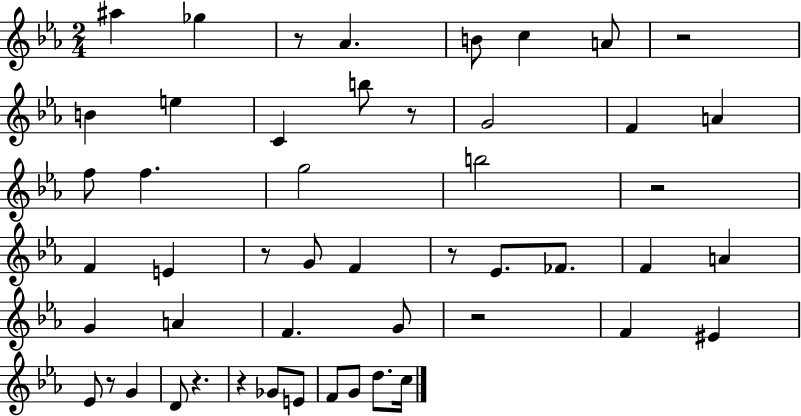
{
  \clef treble
  \numericTimeSignature
  \time 2/4
  \key ees \major
  ais''4 ges''4 | r8 aes'4. | b'8 c''4 a'8 | r2 | \break b'4 e''4 | c'4 b''8 r8 | g'2 | f'4 a'4 | \break f''8 f''4. | g''2 | b''2 | r2 | \break f'4 e'4 | r8 g'8 f'4 | r8 ees'8. fes'8. | f'4 a'4 | \break g'4 a'4 | f'4. g'8 | r2 | f'4 eis'4 | \break ees'8 r8 g'4 | d'8 r4. | r4 ges'8 e'8 | f'8 g'8 d''8. c''16 | \break \bar "|."
}